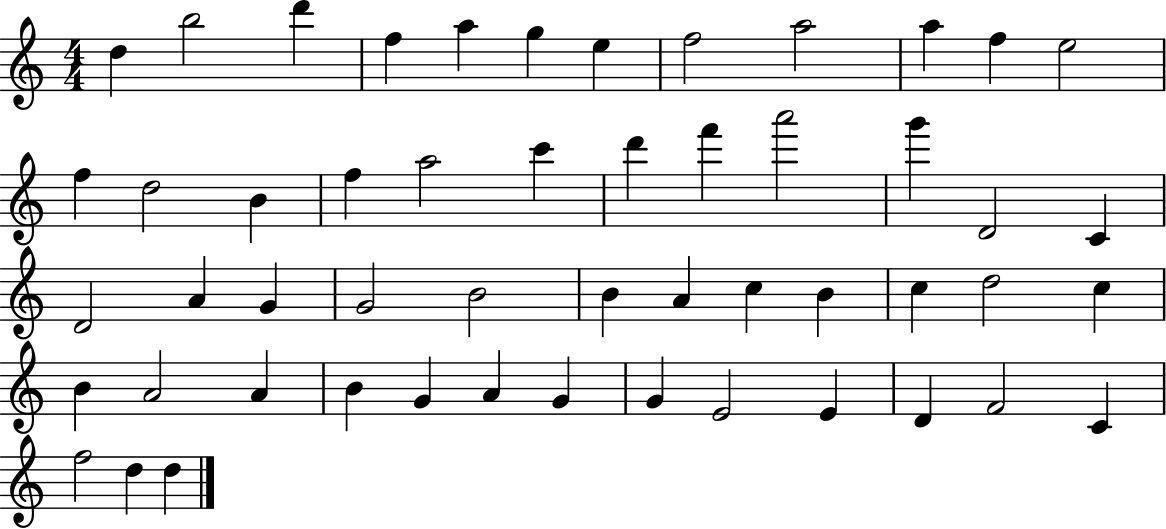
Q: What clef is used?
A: treble